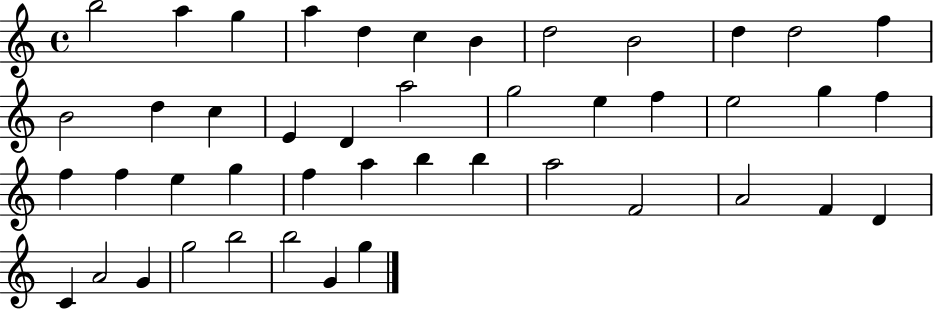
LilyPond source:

{
  \clef treble
  \time 4/4
  \defaultTimeSignature
  \key c \major
  b''2 a''4 g''4 | a''4 d''4 c''4 b'4 | d''2 b'2 | d''4 d''2 f''4 | \break b'2 d''4 c''4 | e'4 d'4 a''2 | g''2 e''4 f''4 | e''2 g''4 f''4 | \break f''4 f''4 e''4 g''4 | f''4 a''4 b''4 b''4 | a''2 f'2 | a'2 f'4 d'4 | \break c'4 a'2 g'4 | g''2 b''2 | b''2 g'4 g''4 | \bar "|."
}